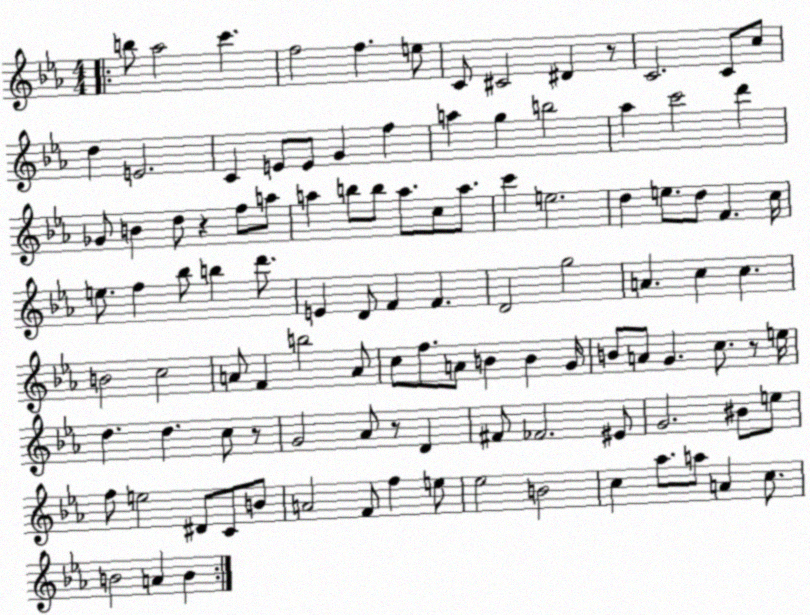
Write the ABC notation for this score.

X:1
T:
M:4/4
L:1/8
K:Eb
|: =b a4 c'3 | f4 f3 =e | C ^C4 ^D2 z | C6 C c |
d2 =E6 | C2 =E =E G2 f2 | =a2 g2 =b4 | a2 c'4 d'2 |
_G =B2 d z2 f =a | =a2 =b =b =a3/2 c =a3/2 | c'2 =e6 | d2 =e3/2 d F3 c/2 |
=e3/2 f2 b =b2 d'3/2 | =E2 D F2 F3 | D4 g4 | =A3 c2 c3 |
=B4 c4 | =A F2 =b4 =A | c f3/2 =A =B2 =B2 G/2 | =B =A G3 c3/2 z =e/2 |
d3 d3 c z | G4 A z D2 | ^F _F6 ^E | G6 ^B =e |
f =e4 ^D C =B | =A4 F f2 =e | e4 =B4 | c2 a3/2 =a =A2 c3/2 |
=B4 =A2 =B2 :|